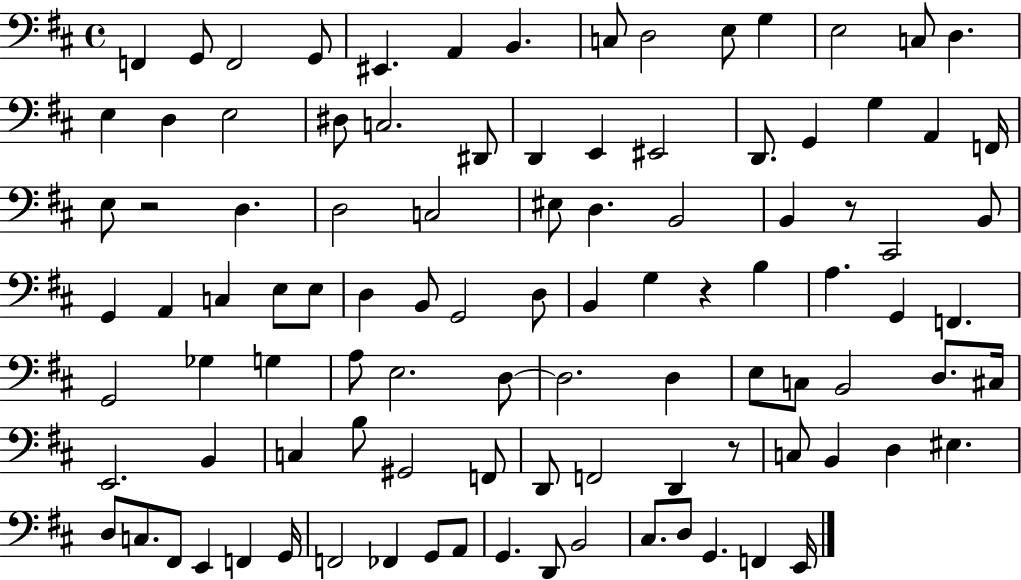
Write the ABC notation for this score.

X:1
T:
M:C
L:1/8
K:D clef=bass
=F,,2 G,, =F,,4 G,, | ^E,,3 A,,2 B,,3 | =C, D,4 E, G,2 | E,4 =C, D,3 |
E,2 D,2 E,4 | ^D, =C,6 ^D,, | D,,2 E,,2 ^E,,4 | D,,3/2 G,,2 G,2 A,,2 =F,,/2 |
E, z4 D,3 | D,4 =C,4 | ^E, D,3 B,,4 | B,,2 z C,,4 B,, |
G,,2 A,,2 =C,2 E, E, | D,2 B,, G,,4 D, | B,,2 G,2 z2 B,2 | A,3 G,,2 =F,,3 |
G,,4 _G,2 =G,2 | A, E,6 D,- | D,6 D,2 | E, =C, B,,4 D,3/2 ^C,/2 |
E,,6 B,,2 | =C,2 B, ^G,,4 =F,, | D,, =F,,4 D,,2 z | =C, B,,2 D,2 ^E,3 |
D, =C,3/2 F,, E,,2 =F,,2 G,,/2 | =F,,4 _F,,2 G,, A,, | G,,3 D,, B,,4 | C,3/2 D, G,,3 =F,,2 E,,/2 |]